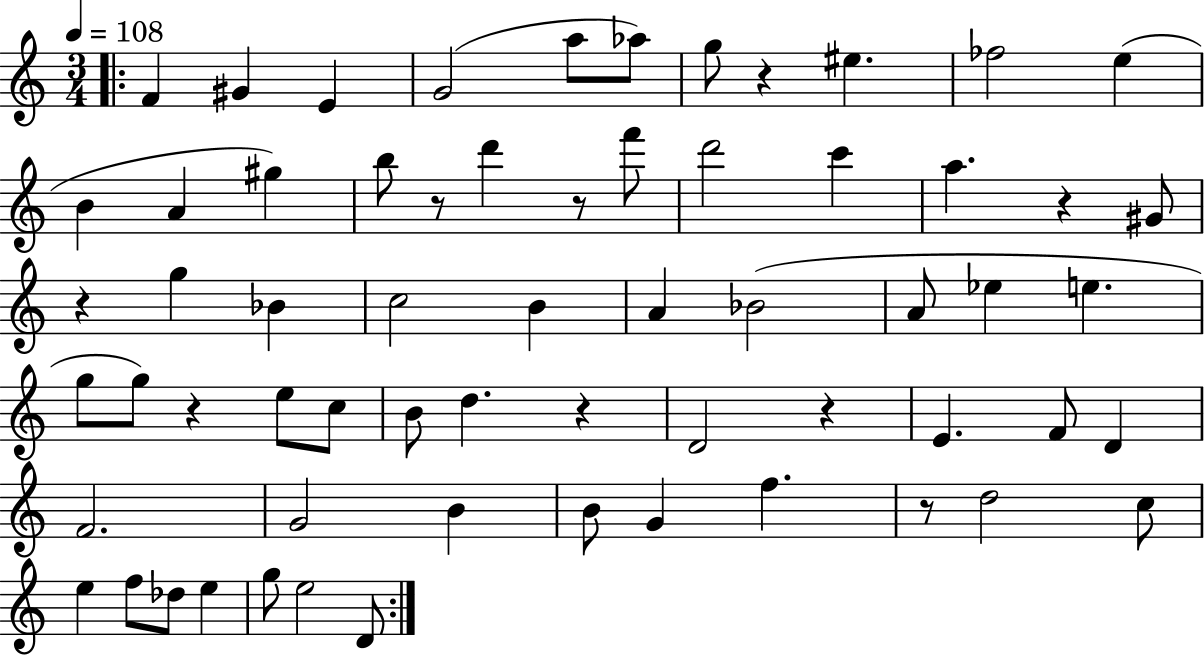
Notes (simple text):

F4/q G#4/q E4/q G4/h A5/e Ab5/e G5/e R/q E#5/q. Fb5/h E5/q B4/q A4/q G#5/q B5/e R/e D6/q R/e F6/e D6/h C6/q A5/q. R/q G#4/e R/q G5/q Bb4/q C5/h B4/q A4/q Bb4/h A4/e Eb5/q E5/q. G5/e G5/e R/q E5/e C5/e B4/e D5/q. R/q D4/h R/q E4/q. F4/e D4/q F4/h. G4/h B4/q B4/e G4/q F5/q. R/e D5/h C5/e E5/q F5/e Db5/e E5/q G5/e E5/h D4/e